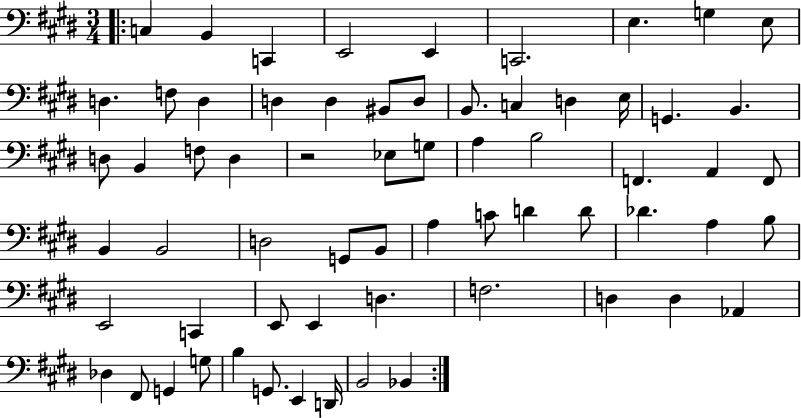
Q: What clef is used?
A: bass